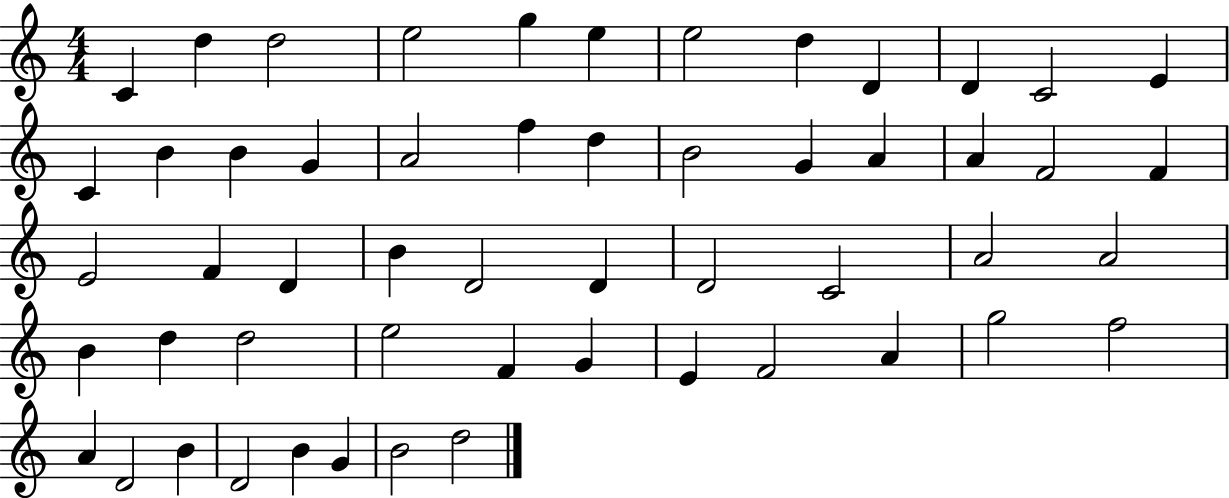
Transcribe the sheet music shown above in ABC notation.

X:1
T:
M:4/4
L:1/8
K:C
C2 d2 d4 | e4 g2 e2 | e4 d2 D2 | D2 C4 E2 |
C2 B2 B2 G2 | A4 f2 d2 | B4 G2 A2 | A2 F4 F2 |
E4 F2 D2 | B2 D4 D2 | D4 C4 | A4 A4 |
B2 d2 d4 | e4 F2 G2 | E2 F4 A2 | g4 f4 |
A2 D4 B2 | D4 B2 G2 | B4 d4 |]